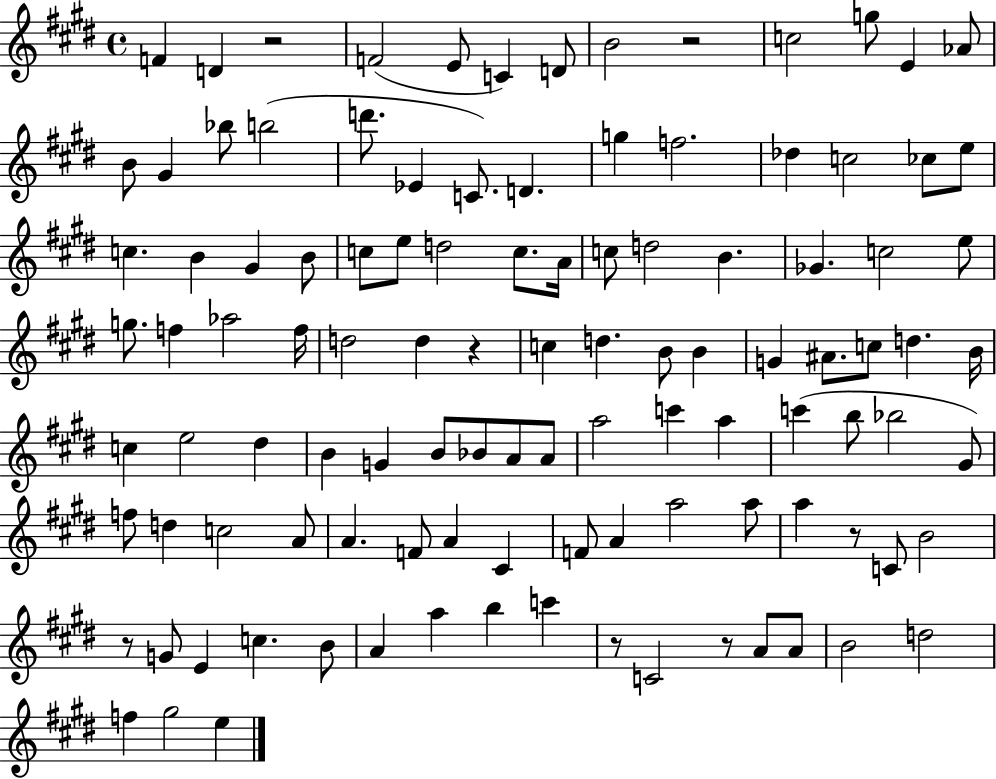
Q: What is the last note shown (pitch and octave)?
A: E5